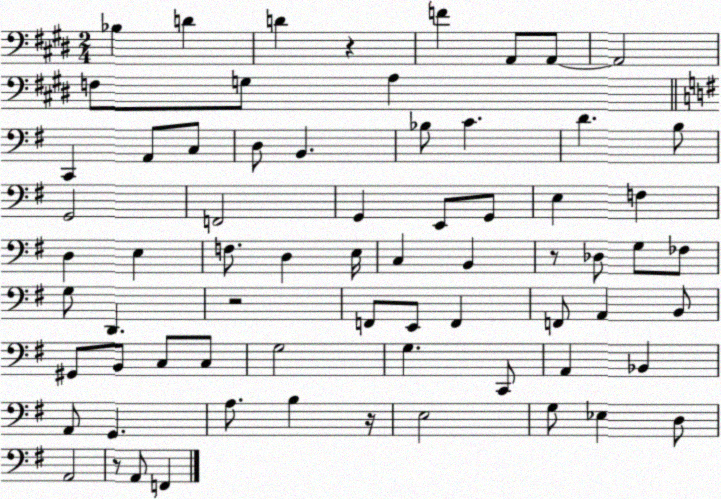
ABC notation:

X:1
T:
M:2/4
L:1/8
K:E clef=bass
_B,2 =D2 | =D2 z2 | =F2 A,, A,,- | A,,4 |
=F, =G, A,2 ||
K:G clef=bass
C,,2 A,, C, | D, B,,3 | _B, C3 | D3 B, |
G,,4 | =F,,4 | G,,2 E,, G,, | E,2 =F,2 |
D,2 E,2 | =F,3/2 D,2 E,/2 | C,2 B,,2 | z _D, G, _F, |
G, D,,3 | z4 | =F,, E,, =F,,2 | =F,, A,,2 B,, |
^G,, B,, C, C, | G,4 | G,3 C,, | A,,2 _B,,2 |
A,, G,,3 | A,3/2 B,2 z/2 | E,4 | G, _E,2 D, |
A,,4 | z A,, =F,,2 |]